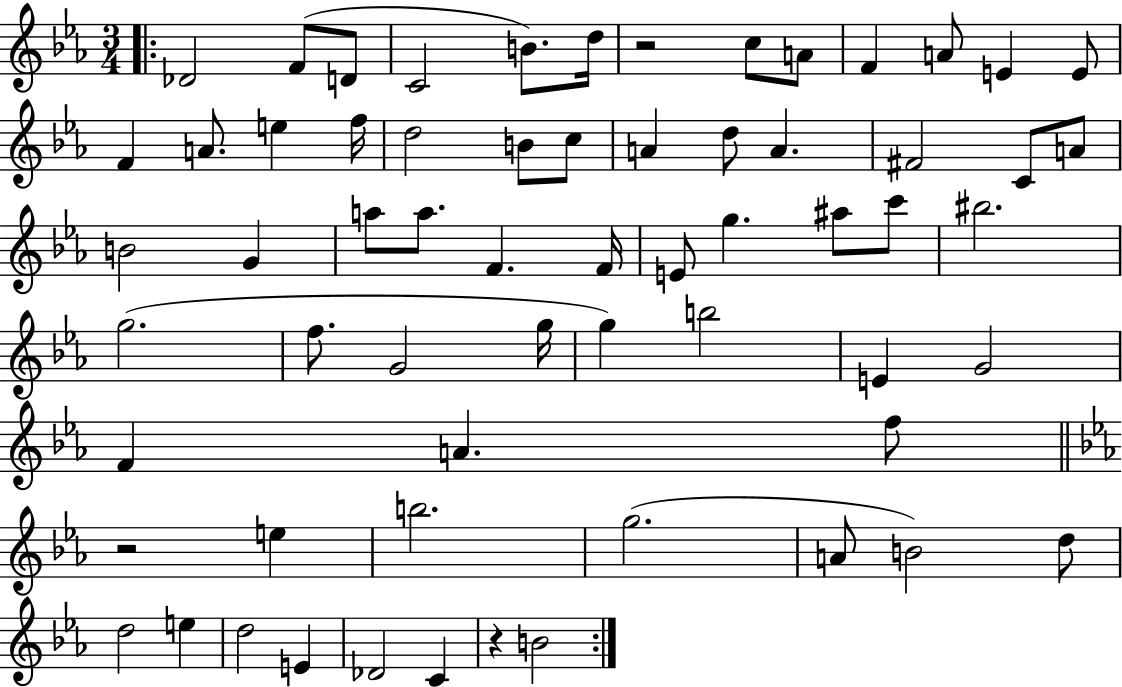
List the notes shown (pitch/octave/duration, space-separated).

Db4/h F4/e D4/e C4/h B4/e. D5/s R/h C5/e A4/e F4/q A4/e E4/q E4/e F4/q A4/e. E5/q F5/s D5/h B4/e C5/e A4/q D5/e A4/q. F#4/h C4/e A4/e B4/h G4/q A5/e A5/e. F4/q. F4/s E4/e G5/q. A#5/e C6/e B#5/h. G5/h. F5/e. G4/h G5/s G5/q B5/h E4/q G4/h F4/q A4/q. F5/e R/h E5/q B5/h. G5/h. A4/e B4/h D5/e D5/h E5/q D5/h E4/q Db4/h C4/q R/q B4/h